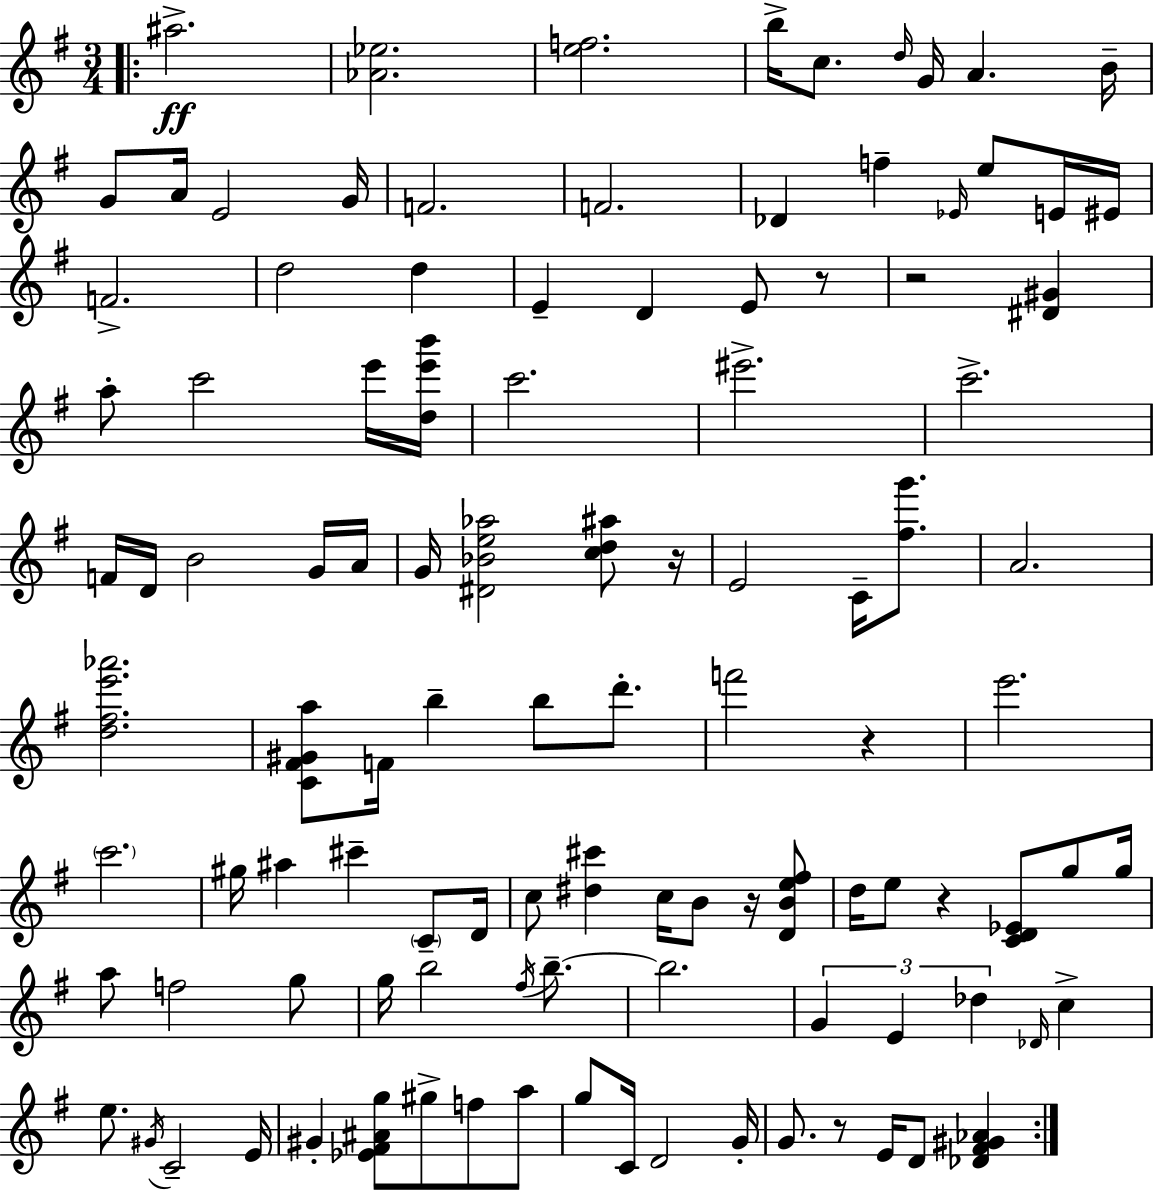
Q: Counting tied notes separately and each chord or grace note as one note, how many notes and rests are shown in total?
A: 108